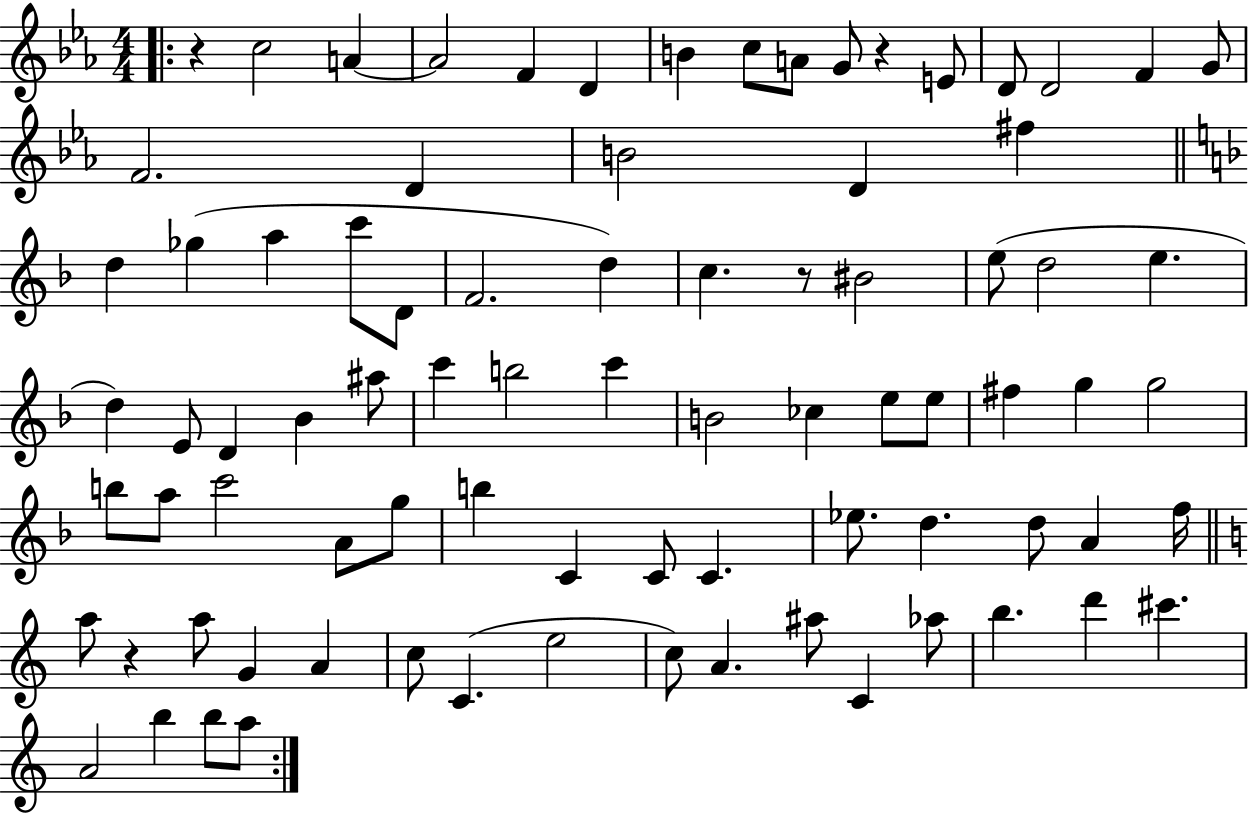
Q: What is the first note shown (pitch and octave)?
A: C5